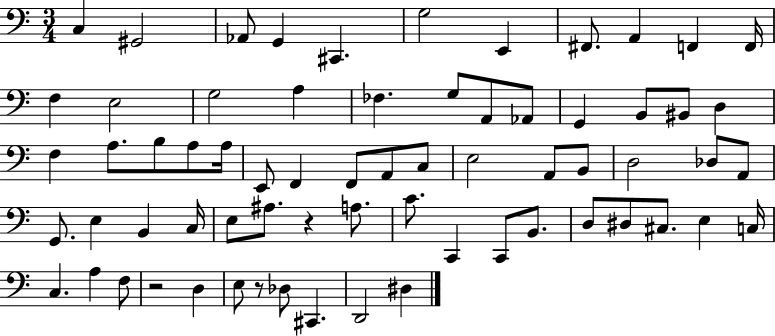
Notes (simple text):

C3/q G#2/h Ab2/e G2/q C#2/q. G3/h E2/q F#2/e. A2/q F2/q F2/s F3/q E3/h G3/h A3/q Fb3/q. G3/e A2/e Ab2/e G2/q B2/e B#2/e D3/q F3/q A3/e. B3/e A3/e A3/s E2/e F2/q F2/e A2/e C3/e E3/h A2/e B2/e D3/h Db3/e A2/e G2/e. E3/q B2/q C3/s E3/e A#3/e. R/q A3/e. C4/e. C2/q C2/e B2/e. D3/e D#3/e C#3/e. E3/q C3/s C3/q. A3/q F3/e R/h D3/q E3/e R/e Db3/e C#2/q. D2/h D#3/q